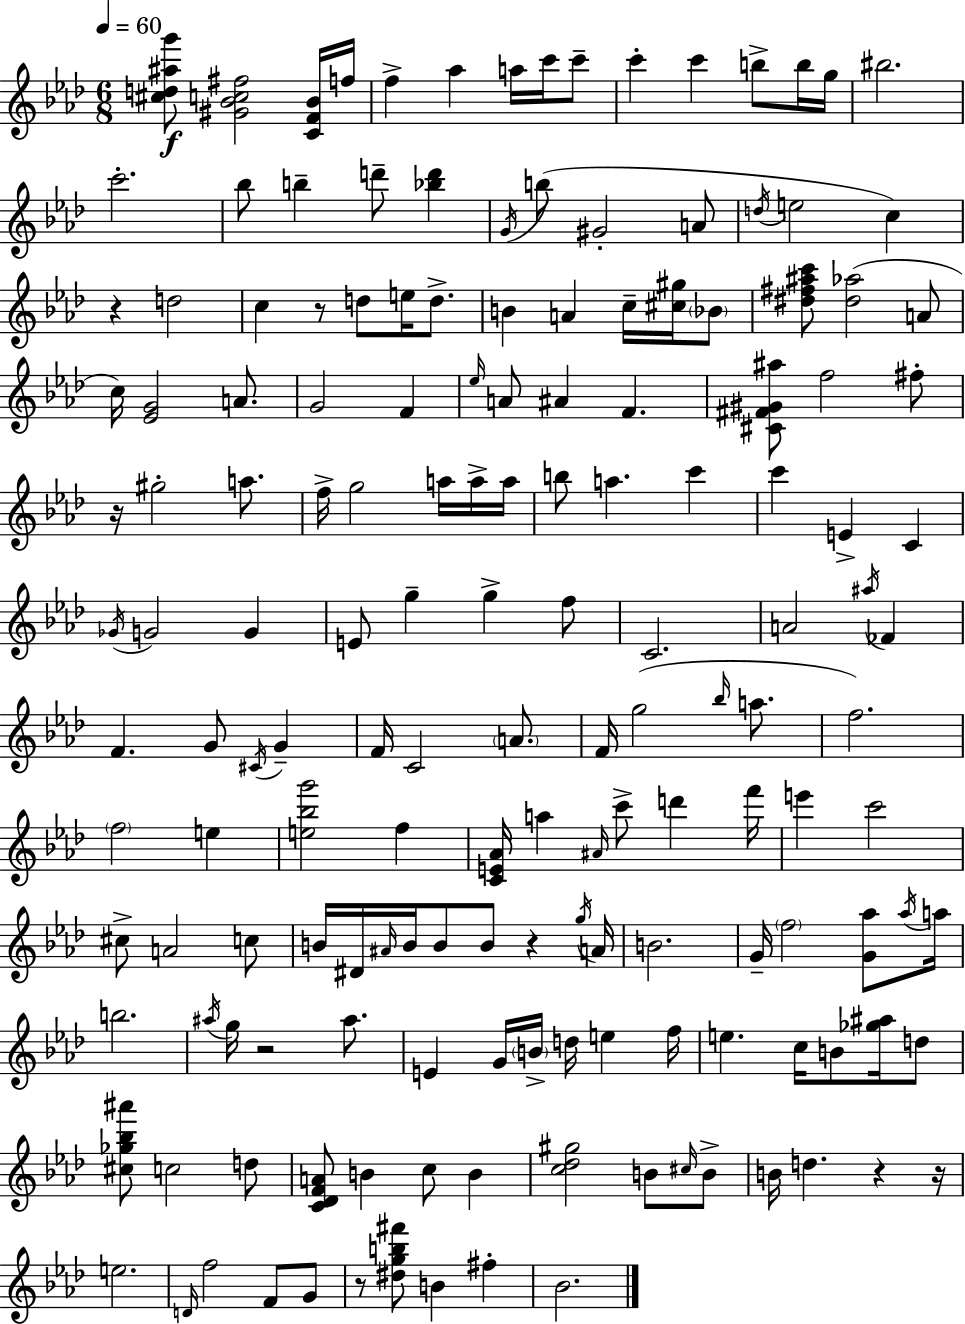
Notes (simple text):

[C#5,D5,A#5,G6]/e [G#4,Bb4,C5,F#5]/h [C4,F4,Bb4]/s F5/s F5/q Ab5/q A5/s C6/s C6/e C6/q C6/q B5/e B5/s G5/s B#5/h. C6/h. Bb5/e B5/q D6/e [Bb5,D6]/q {G4/s} B5/e G#4/h A4/e {D5/s} E5/h C5/q R/q D5/h C5/q R/e D5/e E5/s D5/e. B4/q A4/q C5/s [C#5,G#5]/s Bb4/e [D#5,F#5,A#5,C6]/e [D#5,Ab5]/h A4/e C5/s [Eb4,G4]/h A4/e. G4/h F4/q {Eb5/s} A4/e A#4/q F4/q. [C#4,F#4,G#4,A#5]/e F5/h F#5/e R/s G#5/h A5/e. F5/s G5/h A5/s A5/s A5/s B5/e A5/q. C6/q C6/q E4/q C4/q {Gb4/s} G4/h G4/q E4/e G5/q G5/q F5/e C4/h. A4/h {A#5/s} Fb4/q F4/q. G4/e {C#4/s} G4/q F4/s C4/h A4/e. F4/s G5/h {Bb5/s} A5/e. F5/h. F5/h E5/q [E5,Bb5,G6]/h F5/q [C4,E4,Ab4]/s A5/q {A#4/s} C6/e D6/q F6/s E6/q C6/h C#5/e A4/h C5/e B4/s D#4/s {A#4/s} B4/s B4/e B4/e R/q {G5/s} A4/s B4/h. G4/s F5/h [G4,Ab5]/e {Ab5/s} A5/s B5/h. {A#5/s} G5/s R/h A#5/e. E4/q G4/s B4/s D5/s E5/q F5/s E5/q. C5/s B4/e [Gb5,A#5]/s D5/e [C#5,Gb5,Bb5,A#6]/e C5/h D5/e [C4,Db4,F4,A4]/e B4/q C5/e B4/q [C5,Db5,G#5]/h B4/e {C#5/s} B4/e B4/s D5/q. R/q R/s E5/h. {D4/s} F5/h F4/e G4/e R/e [D#5,G5,B5,F#6]/e B4/q F#5/q Bb4/h.